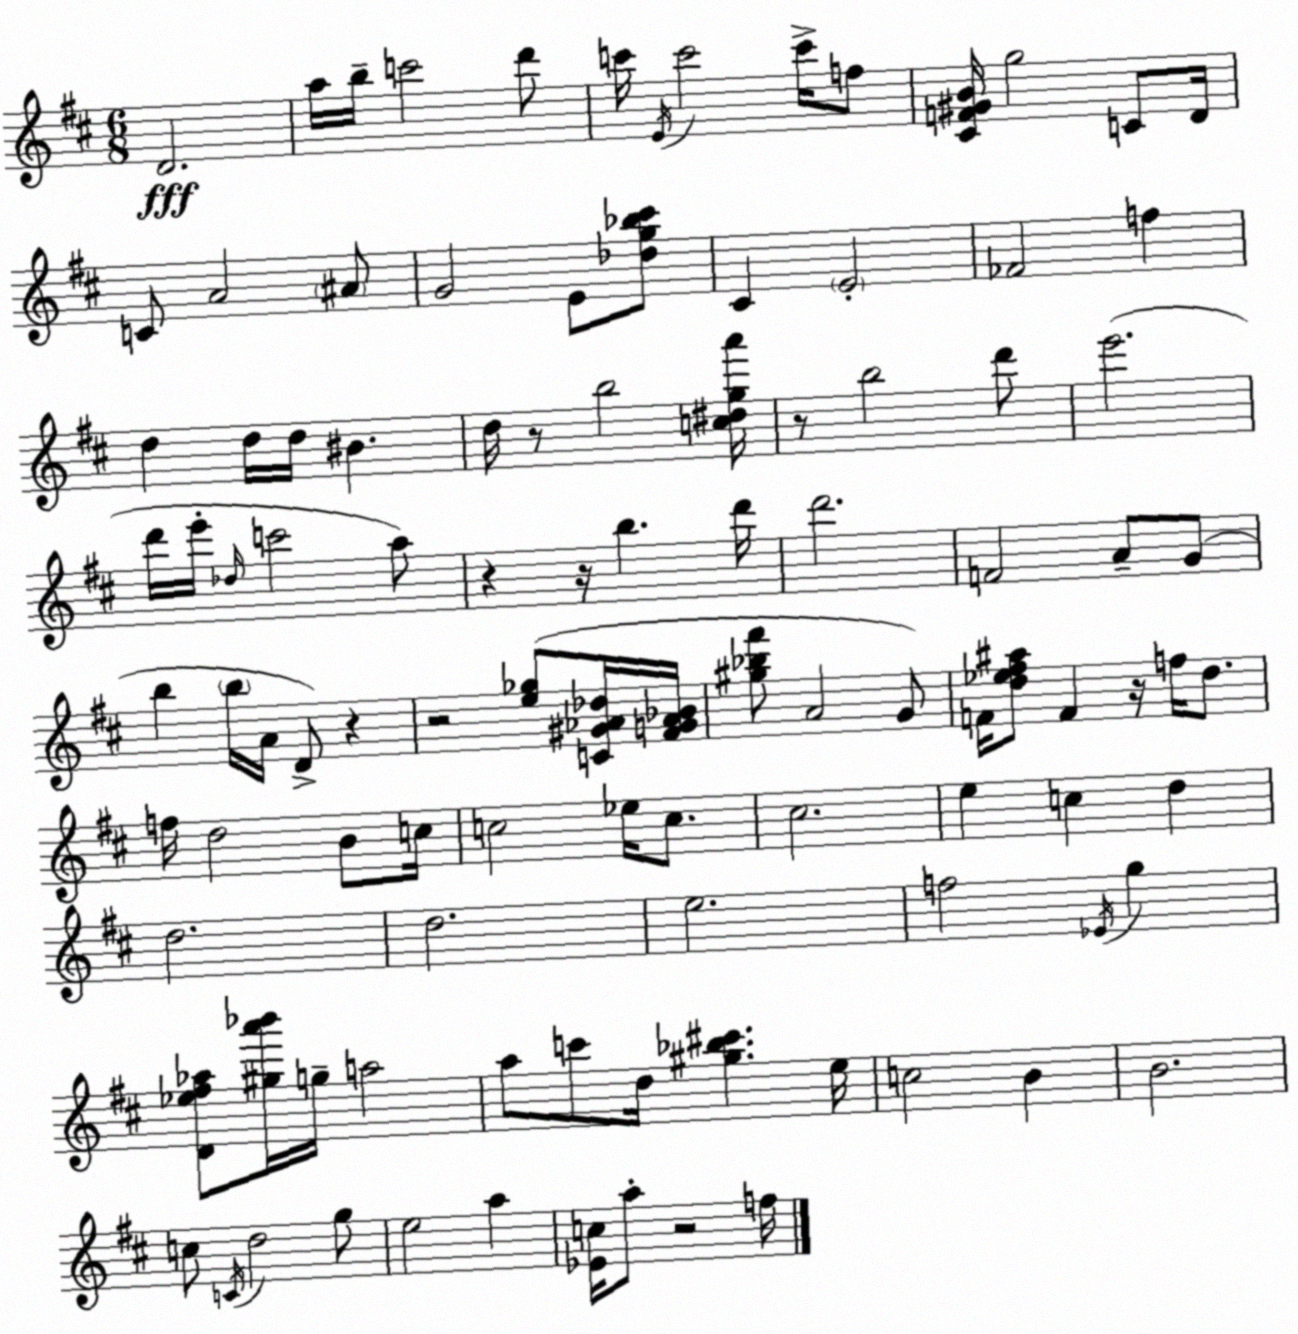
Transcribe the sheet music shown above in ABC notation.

X:1
T:
M:6/8
L:1/8
K:D
!fff!D6 | a/2 !tenuto!b/2 =c'4 d' | =c'/2 {/E/2} =c'4 !accent!=c'/2 =f | [C=F^GB]/2 =g4 =C D/2 |
=C A4 ^A | G4 E [_dg_bc'] | C2 .E4 | _F4 =f2 |
d2 d/2 d/2 ^B3 | d/2 z b4 [=c^dga']/2 | z b4 d' | (e'6 |
d'/2 .e'/2 {_d/2} =c'4 a) | z2 z/2 b3 d'/2 | d'6 | =F4 !tenuto!A (G |
b2 b/2 A/2 !accent!D) z2 | z4 ([e_g] [=C^G_A_d]/2 [F=G_A_B]/2 | [^g_bf'] A4 =G) | =F/2 [d_e^f^a] =F2 z/2 =f/2 d3/2 |
=f/2 d4 B =c/2 | =c4 _e/2 =c3/2 | c6 | e2 =c2 d2 |
d6 | d6 | e6 | =f4 {/_E/2} g2 |
[D_ef_a] [^g=a'_b']/2 !tenuto!=g/2 =a4 | a =c' d/2 [^g_b^c']3 e/2 | =c4 B2 | B6 |
=c {/=C/2} d4 g | e4 a2 | [_E=c]/2 .a z4 =f/2 |]